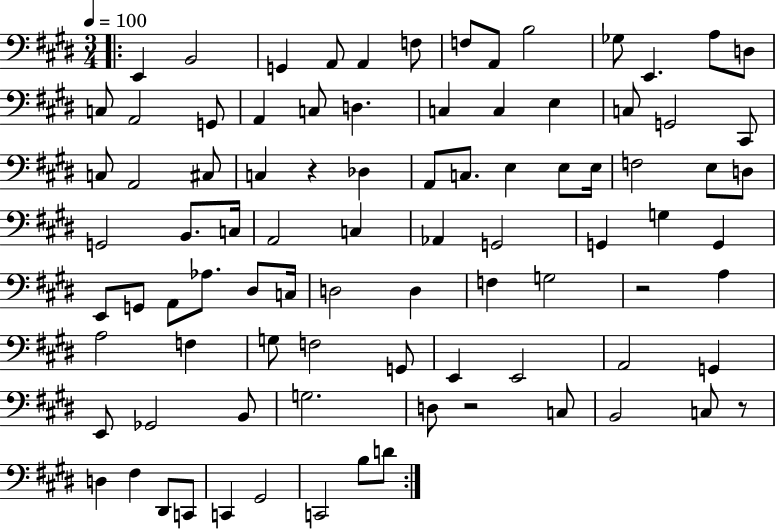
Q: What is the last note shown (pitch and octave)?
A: D4